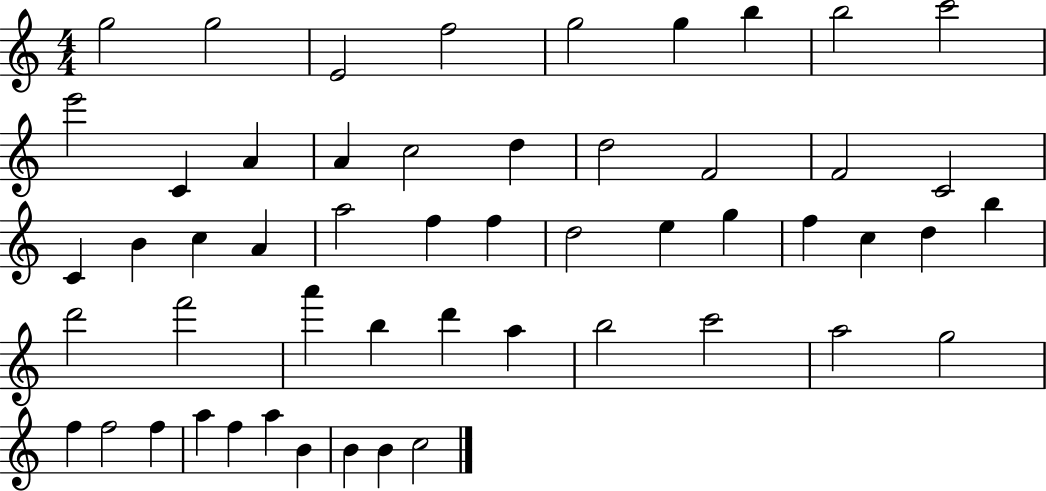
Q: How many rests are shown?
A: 0